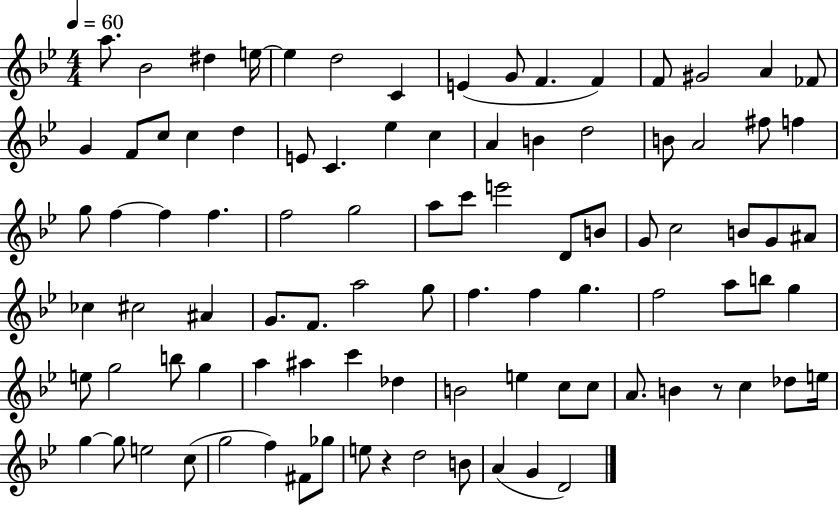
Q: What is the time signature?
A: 4/4